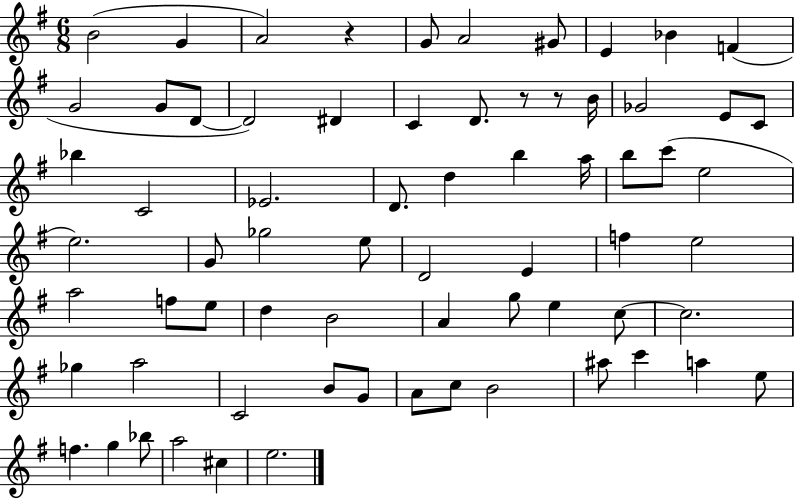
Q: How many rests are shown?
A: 3